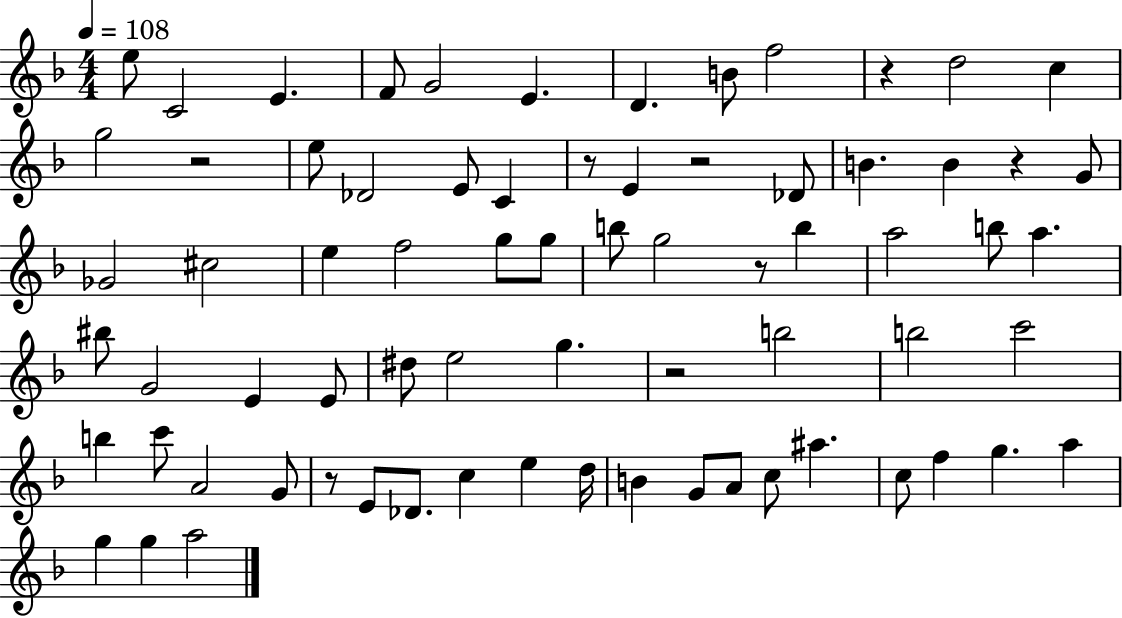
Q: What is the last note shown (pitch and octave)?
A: A5